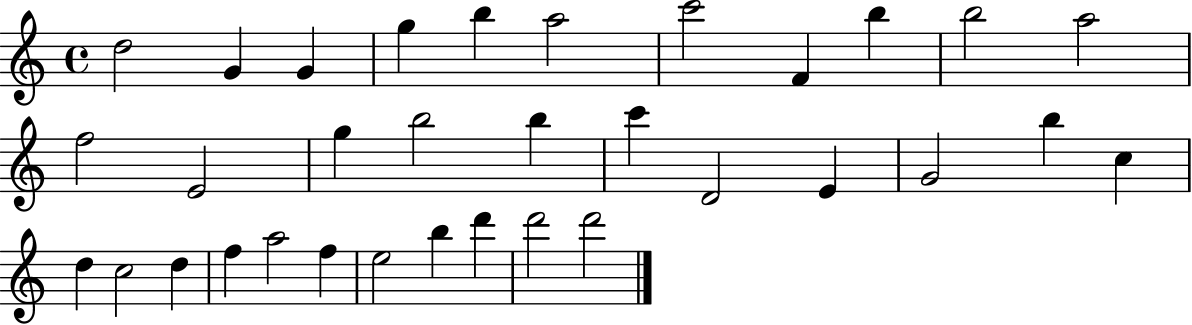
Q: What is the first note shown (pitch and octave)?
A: D5